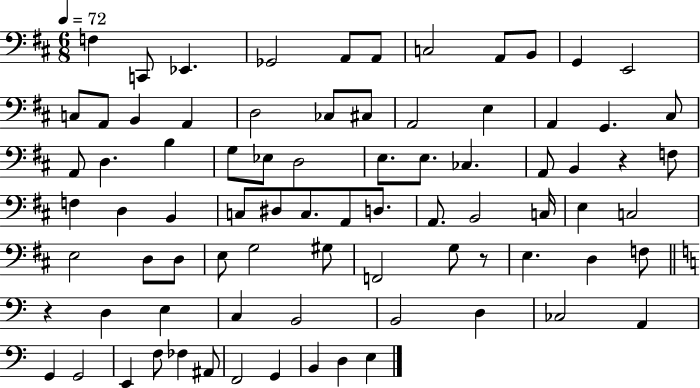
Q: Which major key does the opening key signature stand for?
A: D major